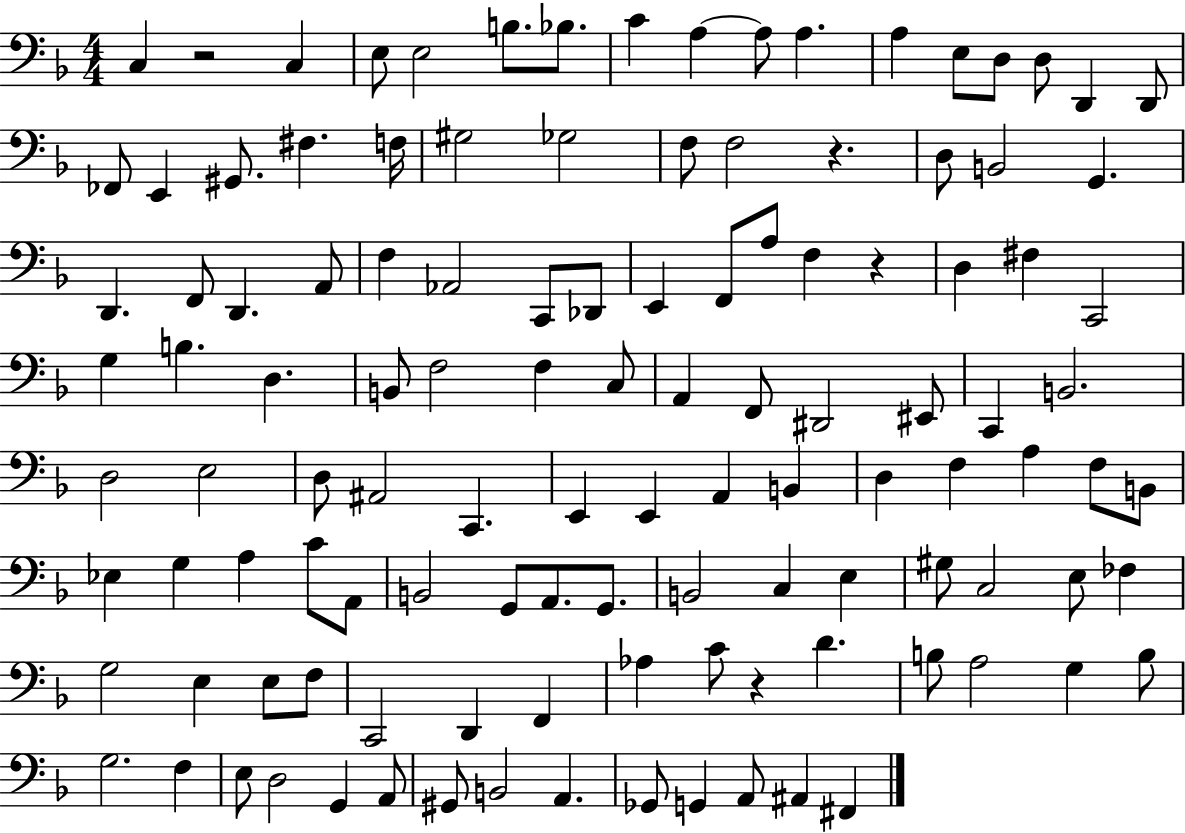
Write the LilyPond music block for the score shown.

{
  \clef bass
  \numericTimeSignature
  \time 4/4
  \key f \major
  c4 r2 c4 | e8 e2 b8. bes8. | c'4 a4~ a8 a4. | a4 e8 d8 d8 d,4 d,8 | \break fes,8 e,4 gis,8. fis4. f16 | gis2 ges2 | f8 f2 r4. | d8 b,2 g,4. | \break d,4. f,8 d,4. a,8 | f4 aes,2 c,8 des,8 | e,4 f,8 a8 f4 r4 | d4 fis4 c,2 | \break g4 b4. d4. | b,8 f2 f4 c8 | a,4 f,8 dis,2 eis,8 | c,4 b,2. | \break d2 e2 | d8 ais,2 c,4. | e,4 e,4 a,4 b,4 | d4 f4 a4 f8 b,8 | \break ees4 g4 a4 c'8 a,8 | b,2 g,8 a,8. g,8. | b,2 c4 e4 | gis8 c2 e8 fes4 | \break g2 e4 e8 f8 | c,2 d,4 f,4 | aes4 c'8 r4 d'4. | b8 a2 g4 b8 | \break g2. f4 | e8 d2 g,4 a,8 | gis,8 b,2 a,4. | ges,8 g,4 a,8 ais,4 fis,4 | \break \bar "|."
}